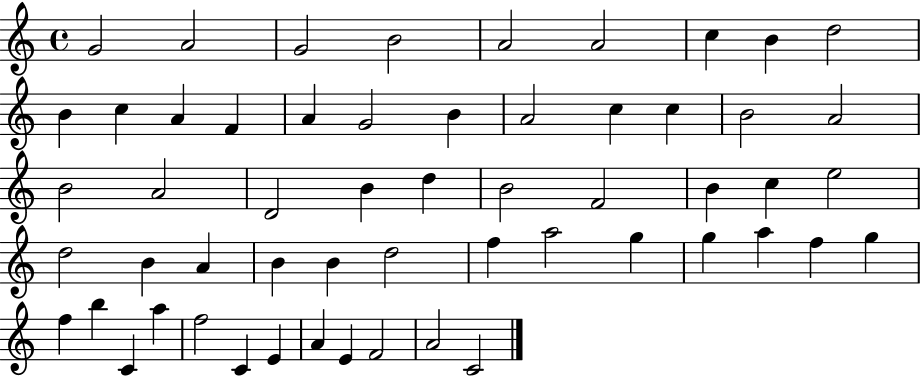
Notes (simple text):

G4/h A4/h G4/h B4/h A4/h A4/h C5/q B4/q D5/h B4/q C5/q A4/q F4/q A4/q G4/h B4/q A4/h C5/q C5/q B4/h A4/h B4/h A4/h D4/h B4/q D5/q B4/h F4/h B4/q C5/q E5/h D5/h B4/q A4/q B4/q B4/q D5/h F5/q A5/h G5/q G5/q A5/q F5/q G5/q F5/q B5/q C4/q A5/q F5/h C4/q E4/q A4/q E4/q F4/h A4/h C4/h